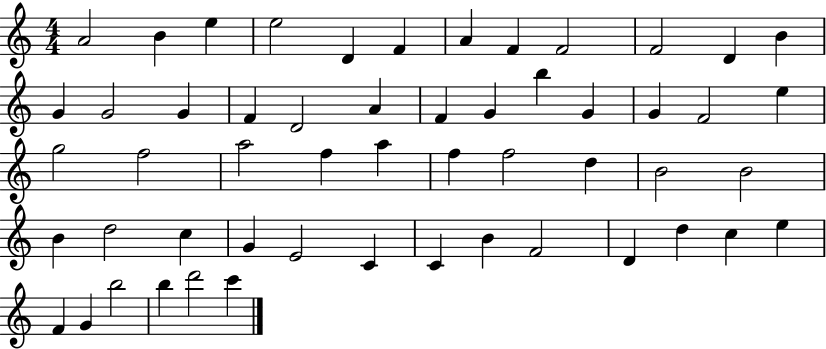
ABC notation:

X:1
T:
M:4/4
L:1/8
K:C
A4 B2 e2 | e4 D2 F2 | A2 F2 F4 | F4 D2 B2 |
G2 G4 G2 | F2 D4 A2 | F2 G2 b2 G2 | G2 F4 e2 |
g4 f4 | a4 f2 a2 | f2 f4 d2 | B4 B4 |
B2 d4 c2 | G2 E4 C2 | C2 B2 F4 | D2 d2 c2 e2 |
F2 G2 b4 | b2 d'4 c'2 |]